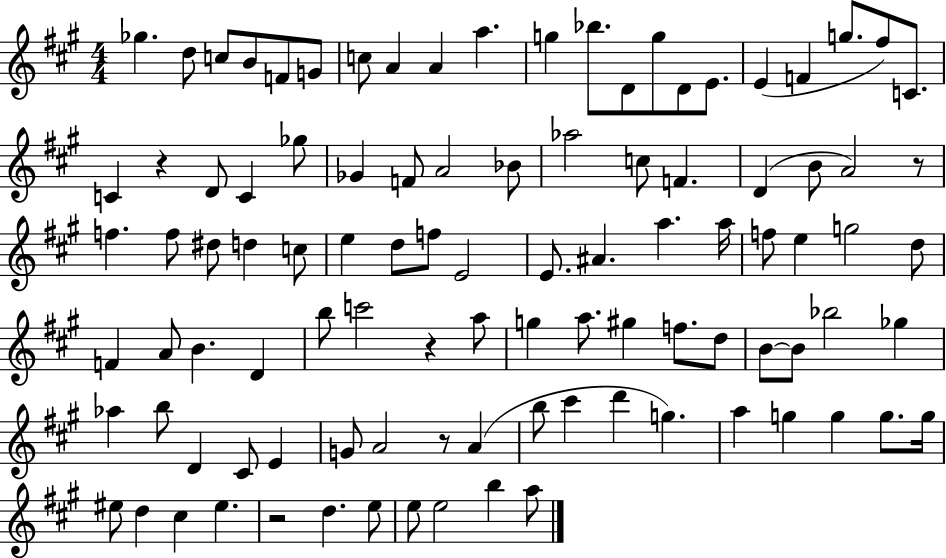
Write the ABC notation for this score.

X:1
T:
M:4/4
L:1/8
K:A
_g3 d =c B =F =G | =c A2 A2 a3 | =g2 _b3/2 D =g D E3/2 | (E2 =F2 =g3/2 ^f) =C3/2 |
=C2 z2 D =C2 _g | _G2 =F A4 _B | _a4 =c =F3 | (D2 B A4) z |
=f3 =f ^d =d2 =c | e2 d =f E4 | E3/2 ^A3 =a3 =a/2 | =f e2 =g4 d |
=F2 A B3 D2 | b =c'4 z2 a | =g2 a3/2 ^g2 =f3/2 d | B- B _b4 _g2 |
_a2 b D2 C E2 | =G A4 z (A2 | b c'2 d'2 =g3) | a2 =g2 =g2 =g3/2 =g/2 |
^e d2 c2 ^e3 | z4 d3 e | e e4 b2 a |]